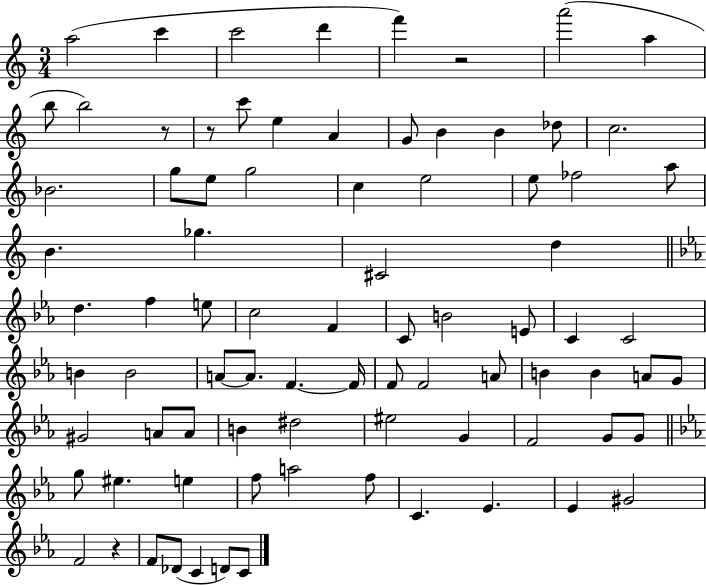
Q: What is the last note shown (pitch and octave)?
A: C4